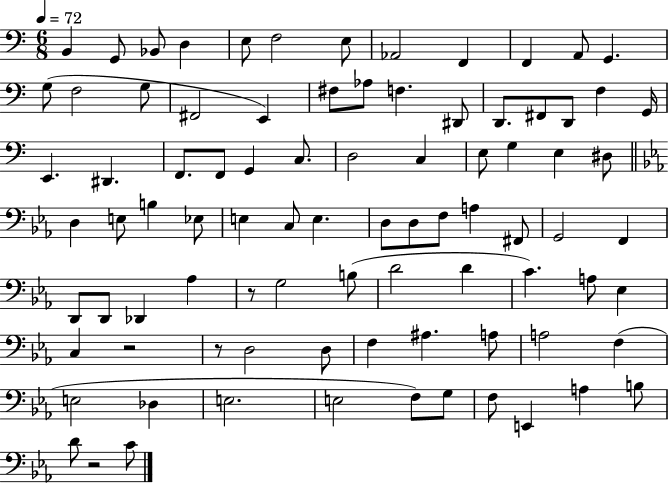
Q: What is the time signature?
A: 6/8